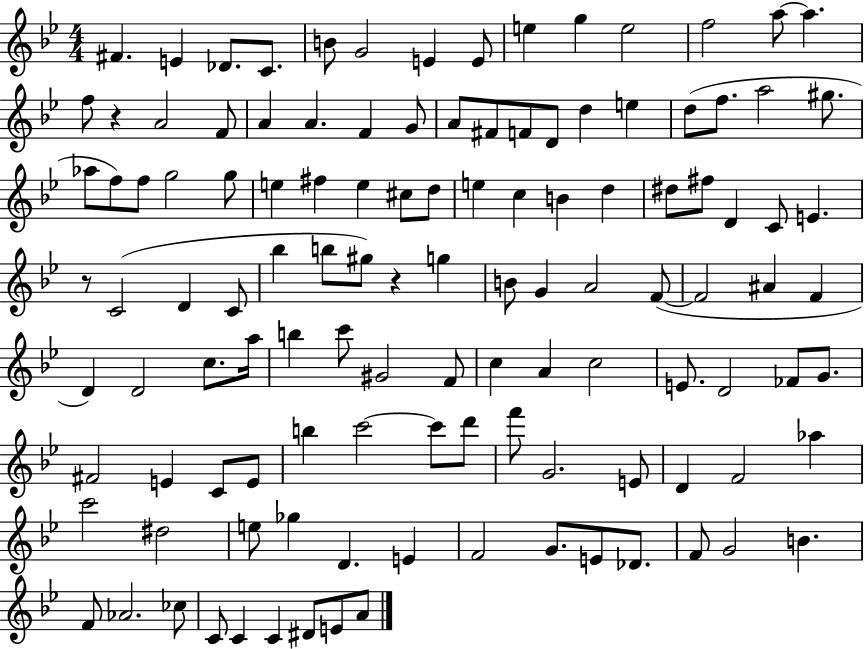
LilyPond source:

{
  \clef treble
  \numericTimeSignature
  \time 4/4
  \key bes \major
  fis'4. e'4 des'8. c'8. | b'8 g'2 e'4 e'8 | e''4 g''4 e''2 | f''2 a''8~ a''4. | \break f''8 r4 a'2 f'8 | a'4 a'4. f'4 g'8 | a'8 fis'8 f'8 d'8 d''4 e''4 | d''8( f''8. a''2 gis''8. | \break aes''8 f''8) f''8 g''2 g''8 | e''4 fis''4 e''4 cis''8 d''8 | e''4 c''4 b'4 d''4 | dis''8 fis''8 d'4 c'8 e'4. | \break r8 c'2( d'4 c'8 | bes''4 b''8 gis''8) r4 g''4 | b'8 g'4 a'2 f'8~( | f'2 ais'4 f'4 | \break d'4) d'2 c''8. a''16 | b''4 c'''8 gis'2 f'8 | c''4 a'4 c''2 | e'8. d'2 fes'8 g'8. | \break fis'2 e'4 c'8 e'8 | b''4 c'''2~ c'''8 d'''8 | f'''8 g'2. e'8 | d'4 f'2 aes''4 | \break c'''2 dis''2 | e''8 ges''4 d'4. e'4 | f'2 g'8. e'8 des'8. | f'8 g'2 b'4. | \break f'8 aes'2. ces''8 | c'8 c'4 c'4 dis'8 e'8 a'8 | \bar "|."
}